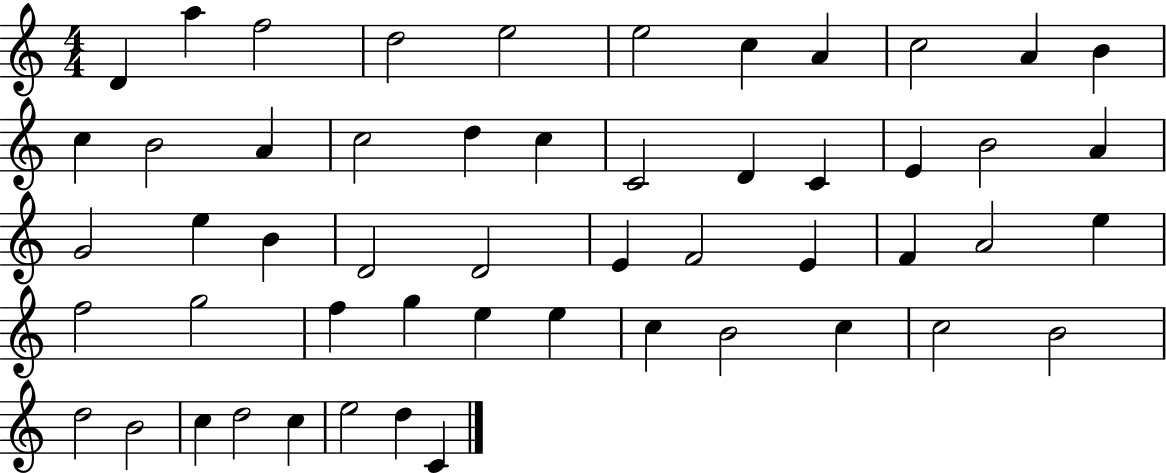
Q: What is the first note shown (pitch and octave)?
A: D4